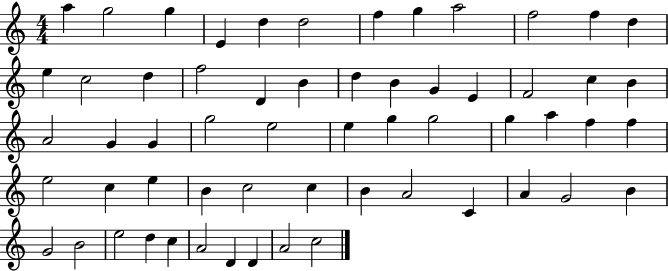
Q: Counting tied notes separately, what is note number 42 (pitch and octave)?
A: C5